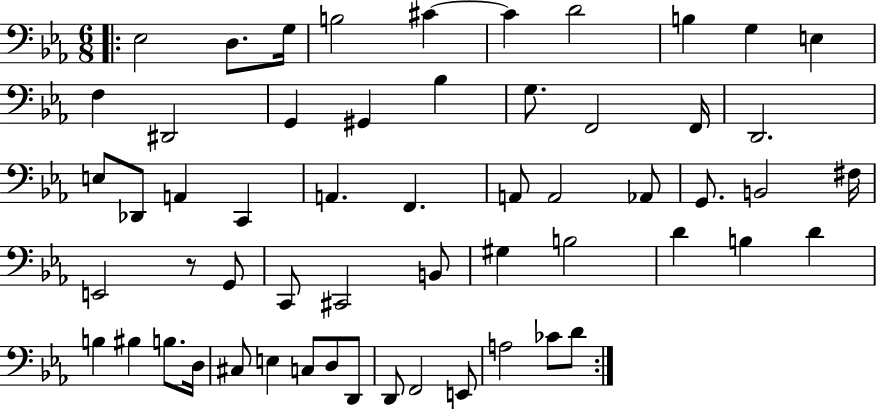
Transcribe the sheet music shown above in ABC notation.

X:1
T:
M:6/8
L:1/8
K:Eb clef=bass
|: E,4 D,3/2 G,/2 | =B,4 ^C2- | ^C2 D4 | =B,2 G,2 =E,2 |
F,2 ^D,,4 | G,,2 ^G,,2 B,2 | G,3/2 F,,4 F,,/2 | D,,6 |
=E, _D,, =A,,2 C,,2 | =A,,3 F,,3 | =A,, =A,,4 _A,, | G,,3/2 =B,,4 ^F,/2 |
=E,,4 z G,, | C,, ^C,,4 =B,, | ^G,2 =B,4 | D2 =B,2 D2 |
=B,2 ^B,2 =B,3/2 D,/2 | ^C, =E,2 =C, D, D,, | D,, F,,4 =E,, | =A,4 _C D :|